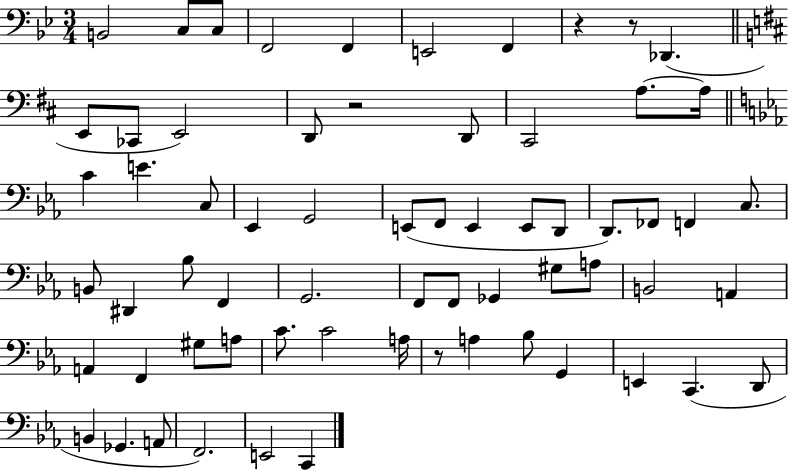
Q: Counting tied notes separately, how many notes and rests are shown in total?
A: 65